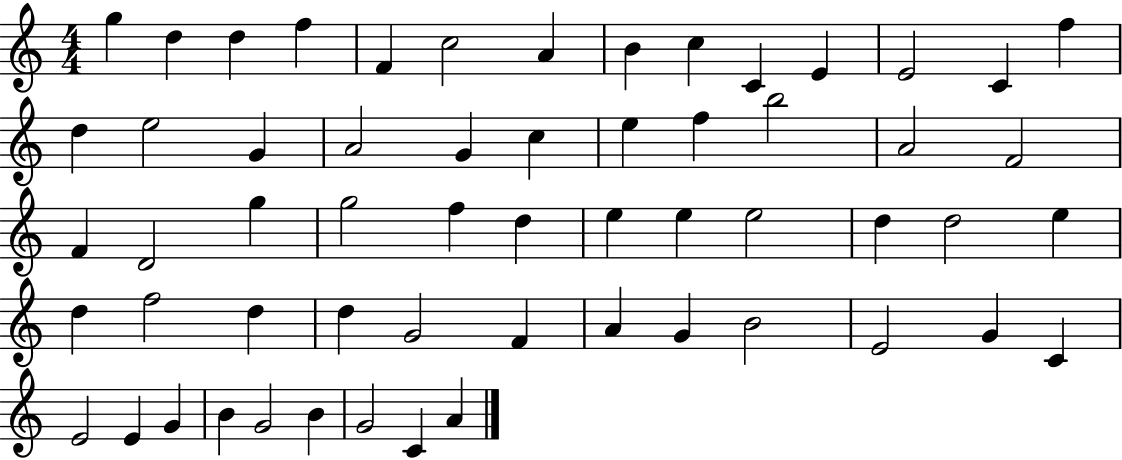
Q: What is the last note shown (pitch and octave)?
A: A4